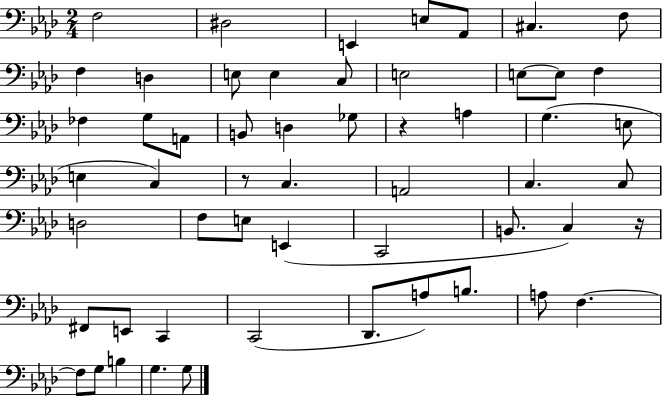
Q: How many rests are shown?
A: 3